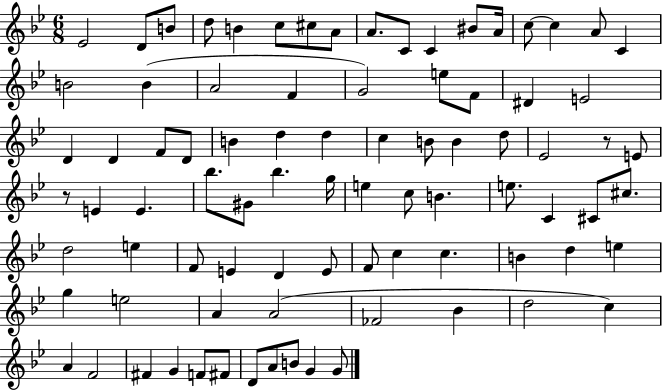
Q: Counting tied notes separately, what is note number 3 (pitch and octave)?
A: B4